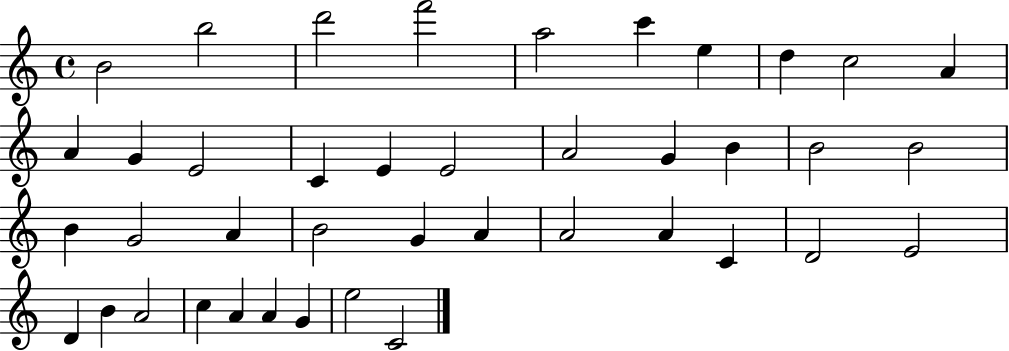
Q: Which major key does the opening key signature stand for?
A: C major